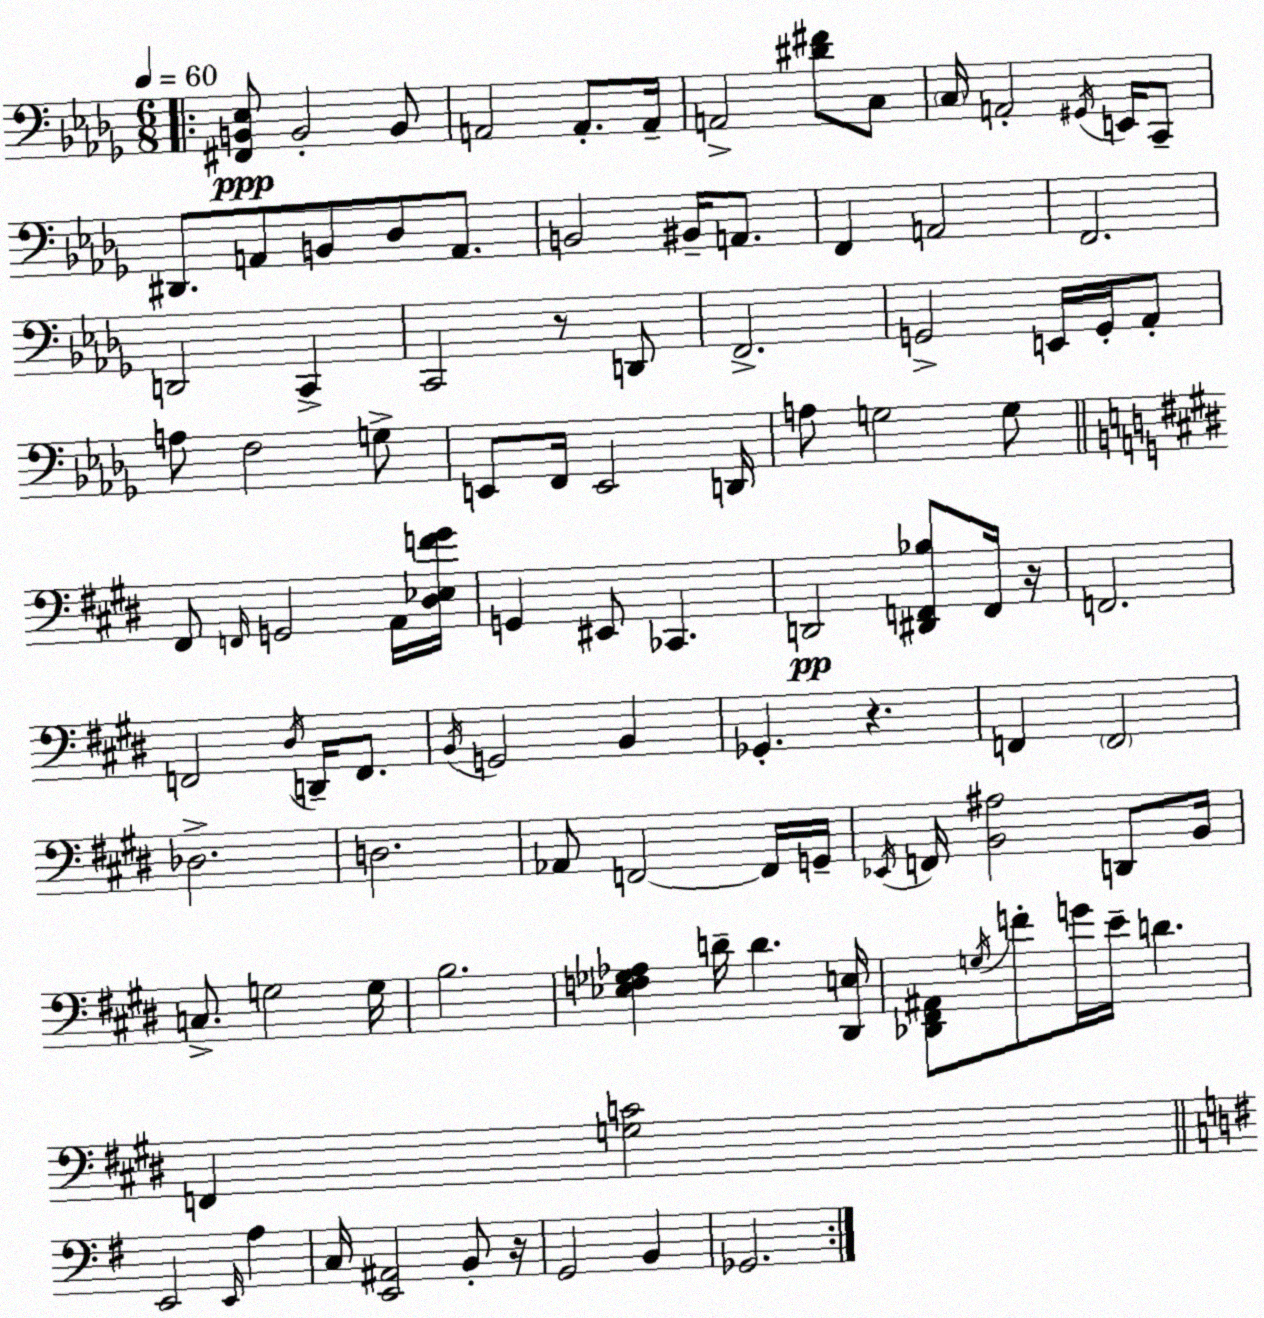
X:1
T:
M:6/8
L:1/8
Q:1/4=60
K:Bbm clef=bass
|: !ppp![^F,,=B,,E,] .=B,,4 =B,, | =A,,4 .=A,,3/2 !tenuto!=A,,/2 | !accent!=A,,4 [^D^F] C, | C,/2 .=A,,4 {/^G,,/2} =E,,/2 !tenuto!C,, |
^D,,3/2 =A,, =B,, _D, =A,,3/2 | =B,,4 !tenuto!^B,,/2 =A,,3/2 | F,,2 =A,,4 | F,,6 |
=D,,4 !accent!C,,2 | C,,4 z =D,, | !accent!F,,6 | !accent!=G,,4 =E,,/2 .=G,,/2 .A,, |
=A, F,4 !accent!=G, | =E,, F,,/2 =E,,4 =D,,/2 | =A, =G,4 =G, ||
K:E clef=bass
F,, {=F,,/2} =G,,4 A,,/2 [D,_E,=F^G]/2 | =G,,2 ^E,, _C,,3 | !pp!=D,,4 [^D,,=F,,_B,] =F,,/2 z/2 | =F,,6 |
=F,,4 {/D,/2} !tenuto!=D,,/2 =F,,3/2 | {/B,,/2} =G,,4 B,,2 | ._G,,3 z3 | =F,,2 =F,,4 |
!accent!_D,6 | =D,6 | _A,, =F,,4- =F,,/2 !tenuto!=G,,/2 | {/_E,,/2} =F,,/2 [B,,^A,]4 =D,, B,,/2 |
!accent!=C,3/2 =G,4 =G,/2 | B,6 | [_E,=F,_G,_A,]2 !tenuto!=D/2 =D3 [^D,,=E,]/2 | [_D,,F,,^A,,] {/=G,/2} .=F =G/2 !tenuto!E/2 =D3 |
=F,,2 [=G,=C]4 ||
K:G clef=bass
E,,4 {E,,/2} A,2 | C,/2 [E,,^A,,]4 .B,, z/2 | G,,4 B,,2 | _G,,6 :|